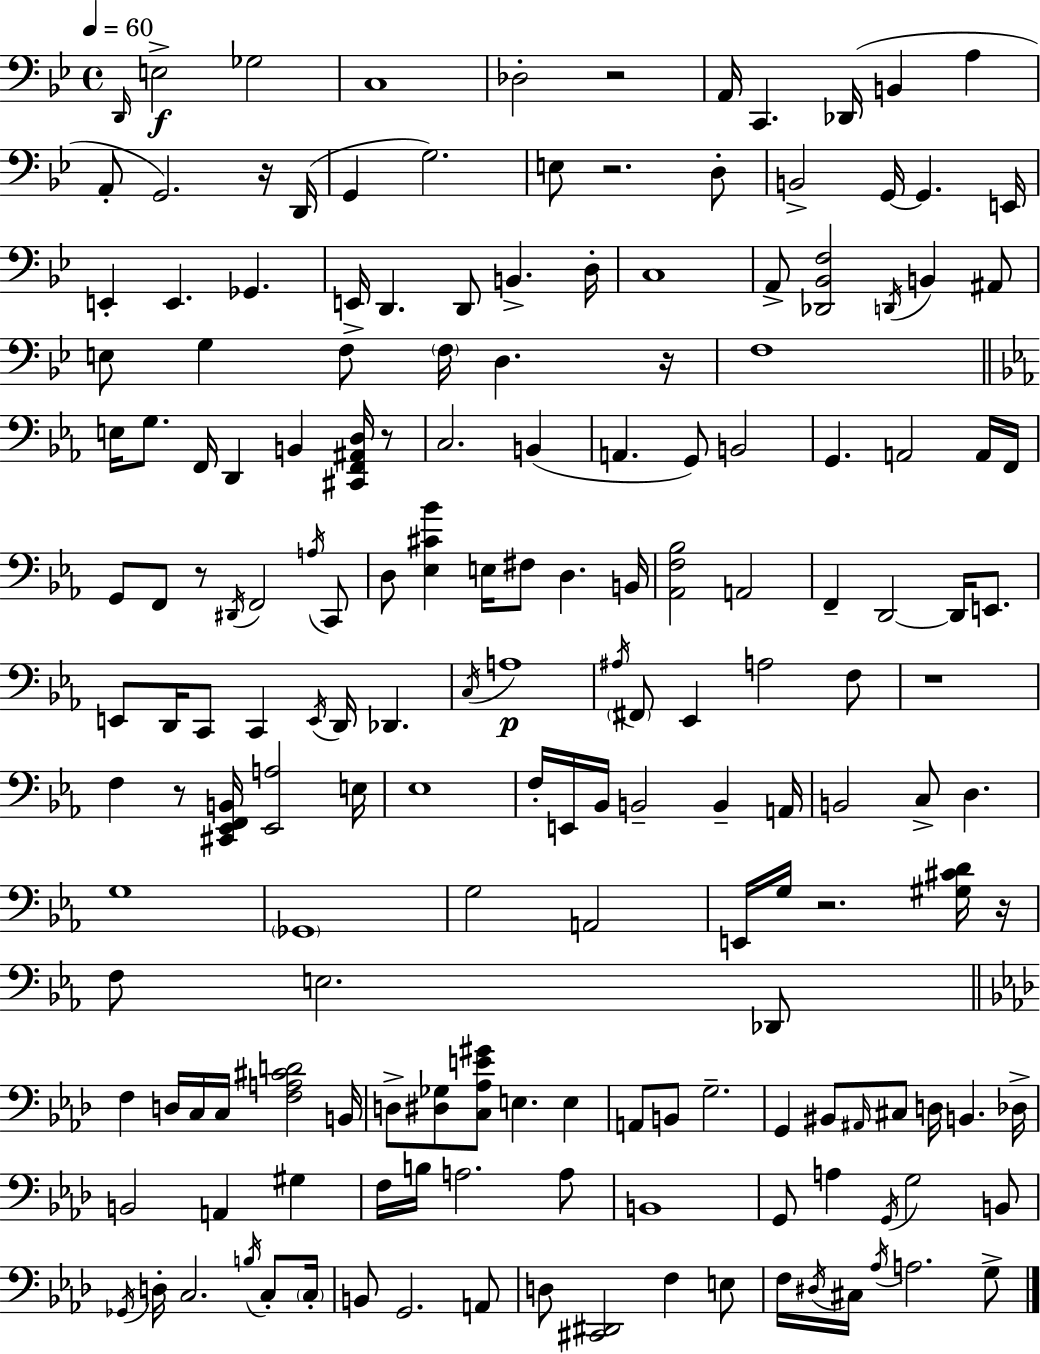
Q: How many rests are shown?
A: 10